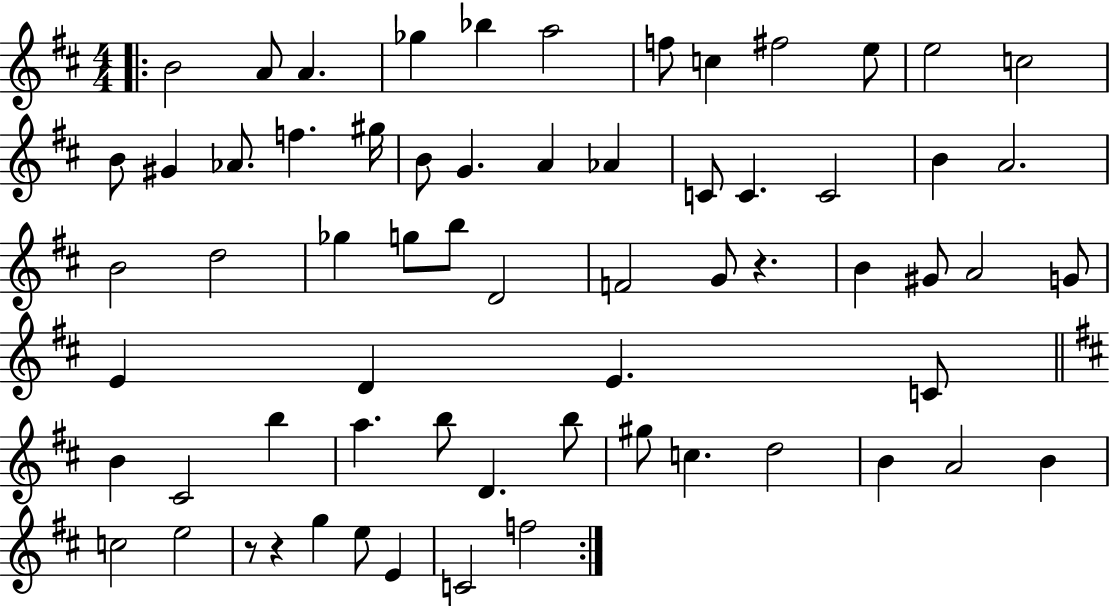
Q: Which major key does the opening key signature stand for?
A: D major